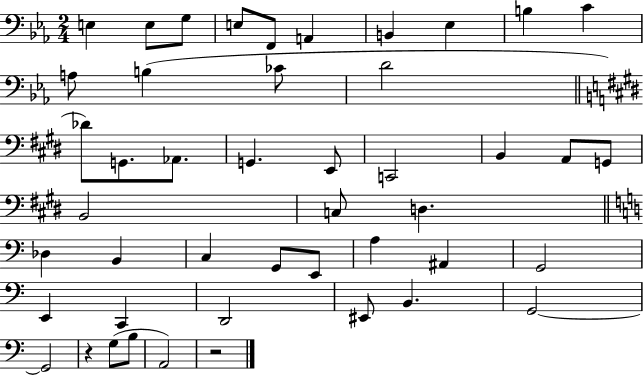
{
  \clef bass
  \numericTimeSignature
  \time 2/4
  \key ees \major
  e4 e8 g8 | e8 f,8 a,4 | b,4 ees4 | b4 c'4 | \break a8 b4( ces'8 | d'2 | \bar "||" \break \key e \major des'8) g,8. aes,8. | g,4. e,8 | c,2 | b,4 a,8 g,8 | \break b,2 | c8 d4. | \bar "||" \break \key a \minor des4 b,4 | c4 g,8 e,8 | a4 ais,4 | g,2 | \break e,4 c,4 | d,2 | eis,8 b,4. | g,2~ | \break g,2 | r4 g8( b8 | a,2) | r2 | \break \bar "|."
}